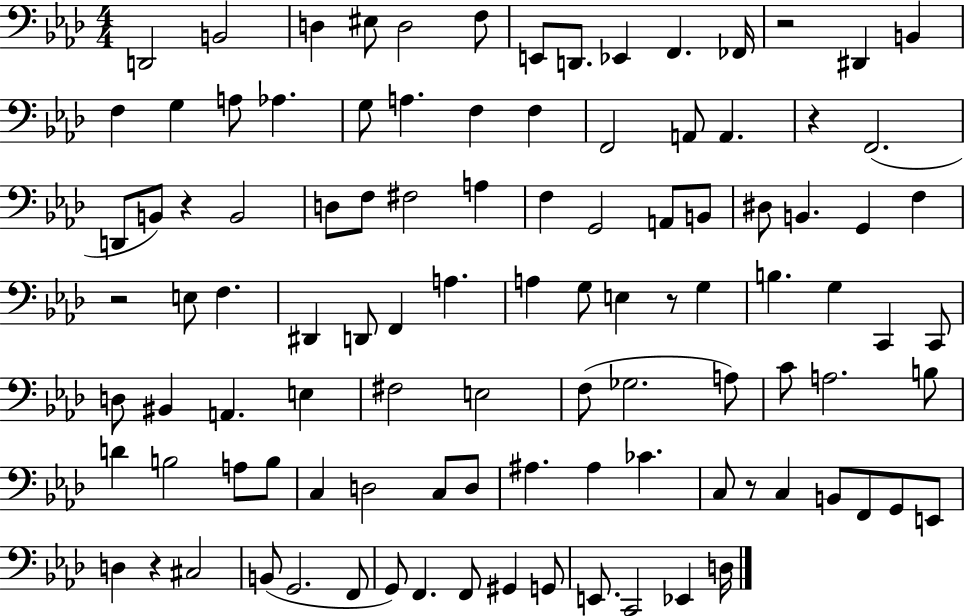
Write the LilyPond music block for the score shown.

{
  \clef bass
  \numericTimeSignature
  \time 4/4
  \key aes \major
  d,2 b,2 | d4 eis8 d2 f8 | e,8 d,8. ees,4 f,4. fes,16 | r2 dis,4 b,4 | \break f4 g4 a8 aes4. | g8 a4. f4 f4 | f,2 a,8 a,4. | r4 f,2.( | \break d,8 b,8) r4 b,2 | d8 f8 fis2 a4 | f4 g,2 a,8 b,8 | dis8 b,4. g,4 f4 | \break r2 e8 f4. | dis,4 d,8 f,4 a4. | a4 g8 e4 r8 g4 | b4. g4 c,4 c,8 | \break d8 bis,4 a,4. e4 | fis2 e2 | f8( ges2. a8) | c'8 a2. b8 | \break d'4 b2 a8 b8 | c4 d2 c8 d8 | ais4. ais4 ces'4. | c8 r8 c4 b,8 f,8 g,8 e,8 | \break d4 r4 cis2 | b,8( g,2. f,8 | g,8) f,4. f,8 gis,4 g,8 | e,8. c,2 ees,4 d16 | \break \bar "|."
}